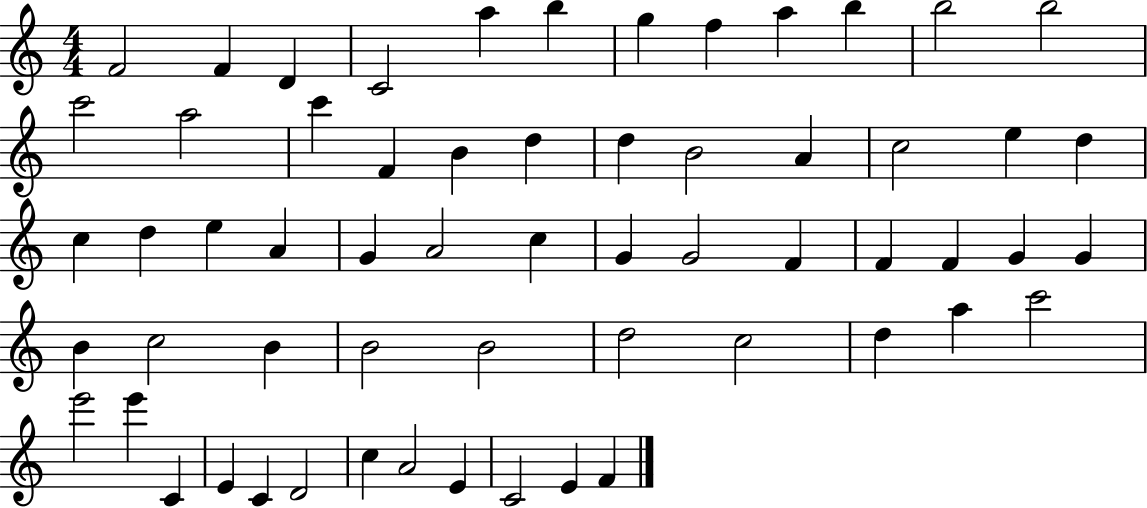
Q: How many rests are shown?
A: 0